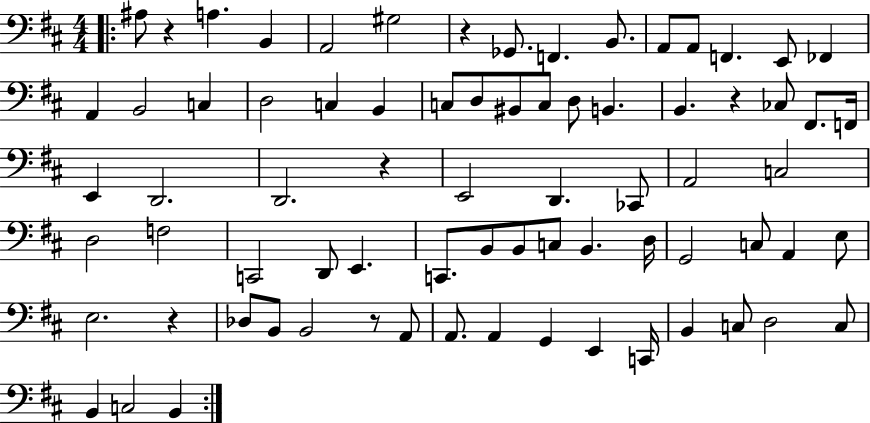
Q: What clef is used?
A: bass